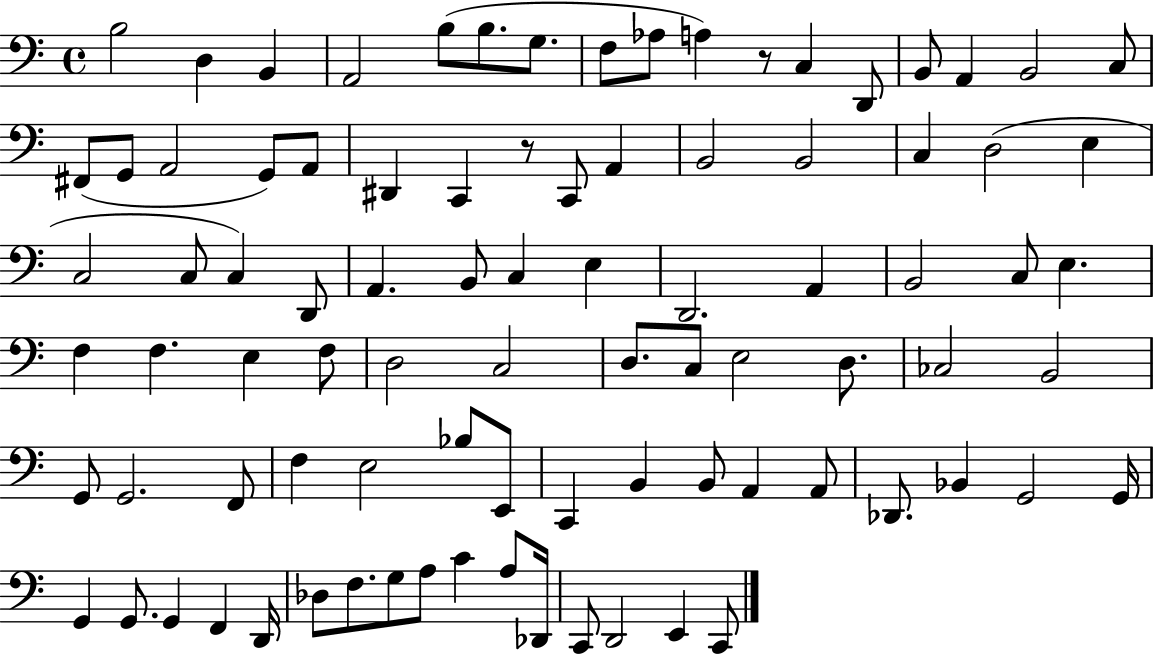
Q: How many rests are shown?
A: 2